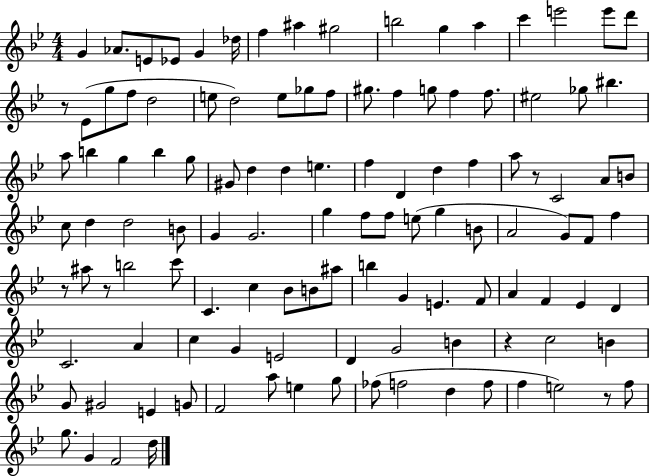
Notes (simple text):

G4/q Ab4/e. E4/e Eb4/e G4/q Db5/s F5/q A#5/q G#5/h B5/h G5/q A5/q C6/q E6/h E6/e D6/e R/e Eb4/e G5/e F5/e D5/h E5/e D5/h E5/e Gb5/e F5/e G#5/e. F5/q G5/e F5/q F5/e. E#5/h Gb5/e B#5/q. A5/e B5/q G5/q B5/q G5/e G#4/e D5/q D5/q E5/q. F5/q D4/q D5/q F5/q A5/e R/e C4/h A4/e B4/e C5/e D5/q D5/h B4/e G4/q G4/h. G5/q F5/e F5/e E5/e G5/q B4/e A4/h G4/e F4/e F5/q R/e A#5/e R/e B5/h C6/e C4/q. C5/q Bb4/e B4/e A#5/e B5/q G4/q E4/q. F4/e A4/q F4/q Eb4/q D4/q C4/h. A4/q C5/q G4/q E4/h D4/q G4/h B4/q R/q C5/h B4/q G4/e G#4/h E4/q G4/e F4/h A5/e E5/q G5/e Fb5/e F5/h D5/q F5/e F5/q E5/h R/e F5/e G5/e. G4/q F4/h D5/s